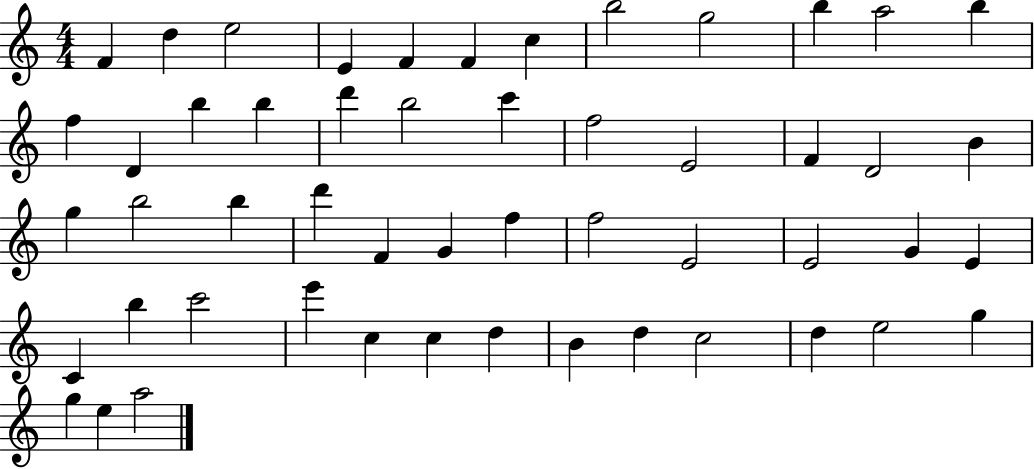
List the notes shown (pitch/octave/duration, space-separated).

F4/q D5/q E5/h E4/q F4/q F4/q C5/q B5/h G5/h B5/q A5/h B5/q F5/q D4/q B5/q B5/q D6/q B5/h C6/q F5/h E4/h F4/q D4/h B4/q G5/q B5/h B5/q D6/q F4/q G4/q F5/q F5/h E4/h E4/h G4/q E4/q C4/q B5/q C6/h E6/q C5/q C5/q D5/q B4/q D5/q C5/h D5/q E5/h G5/q G5/q E5/q A5/h